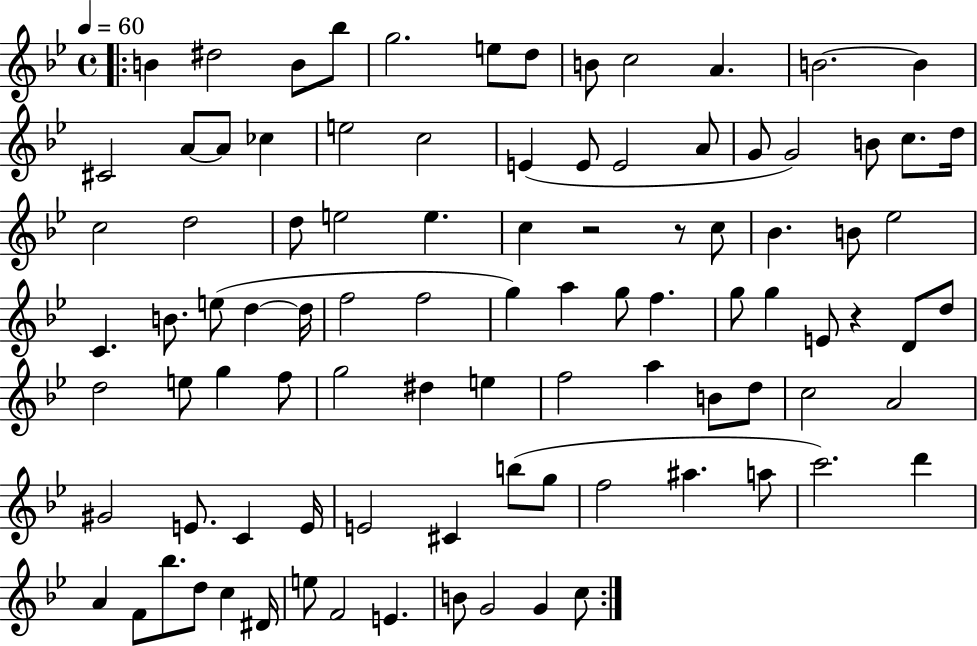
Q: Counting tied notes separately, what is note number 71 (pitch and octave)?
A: E4